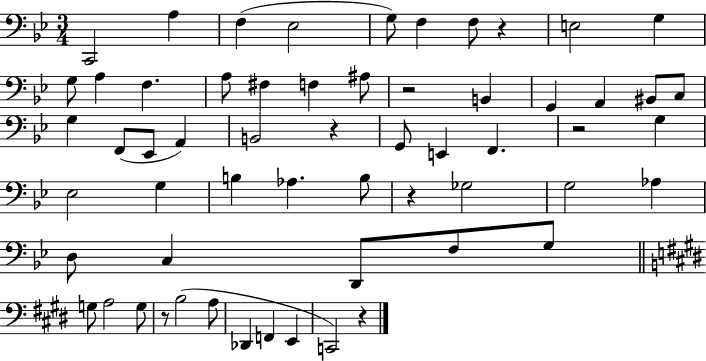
C2/h A3/q F3/q Eb3/h G3/e F3/q F3/e R/q E3/h G3/q G3/e A3/q F3/q. A3/e F#3/q F3/q A#3/e R/h B2/q G2/q A2/q B#2/e C3/e G3/q F2/e Eb2/e A2/q B2/h R/q G2/e E2/q F2/q. R/h G3/q Eb3/h G3/q B3/q Ab3/q. B3/e R/q Gb3/h G3/h Ab3/q D3/e C3/q D2/e F3/e G3/e G3/e A3/h G3/e R/e B3/h A3/e Db2/q F2/q E2/q C2/h R/q